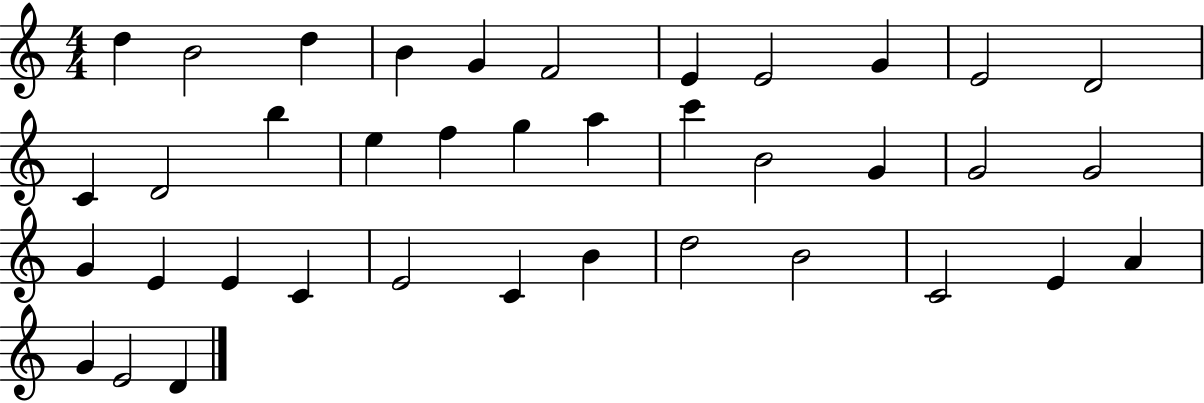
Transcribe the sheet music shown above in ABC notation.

X:1
T:
M:4/4
L:1/8
K:C
d2 B4 d2 | B2 G2 F4 | E2 E4 G2 | E4 D4 |
C2 D4 b2 | e2 f2 g2 a2 | c'2 B4 G2 | G4 G4 |
G2 E2 E2 C2 | E4 C2 B2 | d4 B4 | C4 E2 A2 |
G2 E4 D2 |]